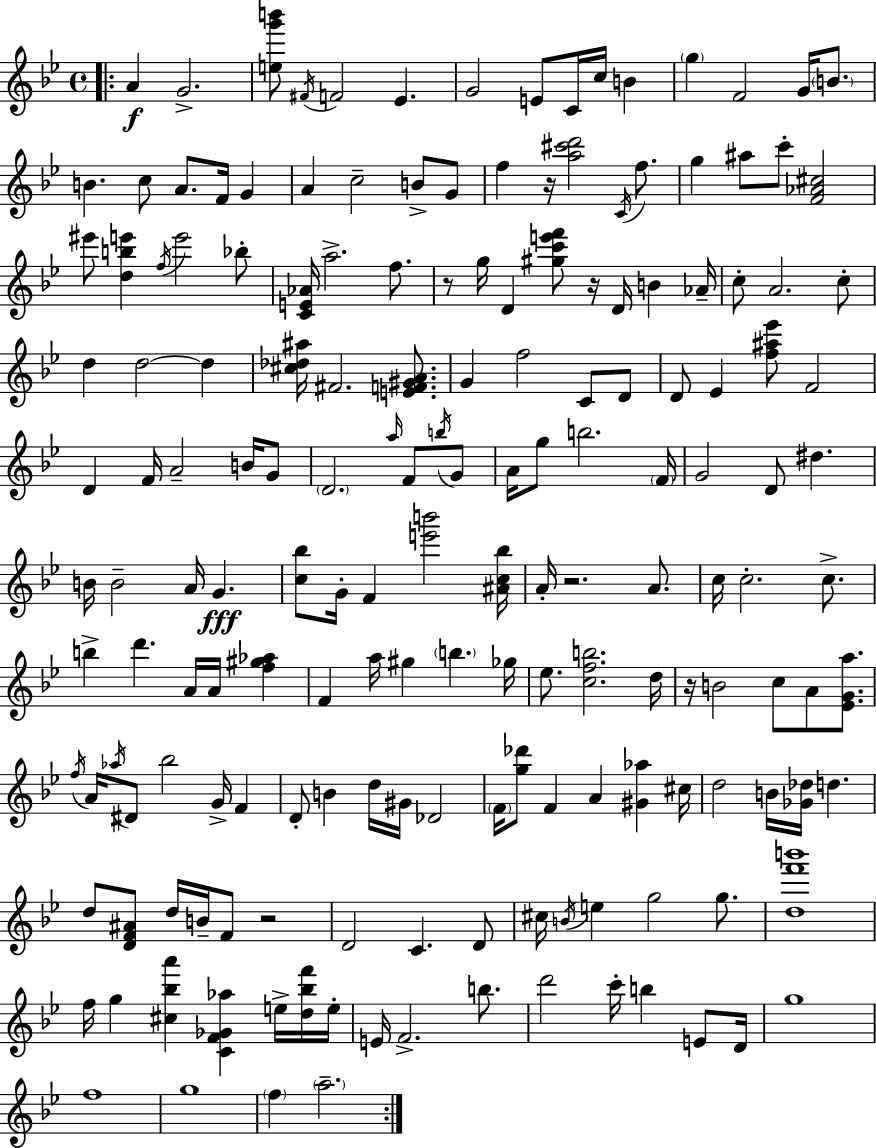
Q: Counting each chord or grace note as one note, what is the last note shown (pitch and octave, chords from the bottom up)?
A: A5